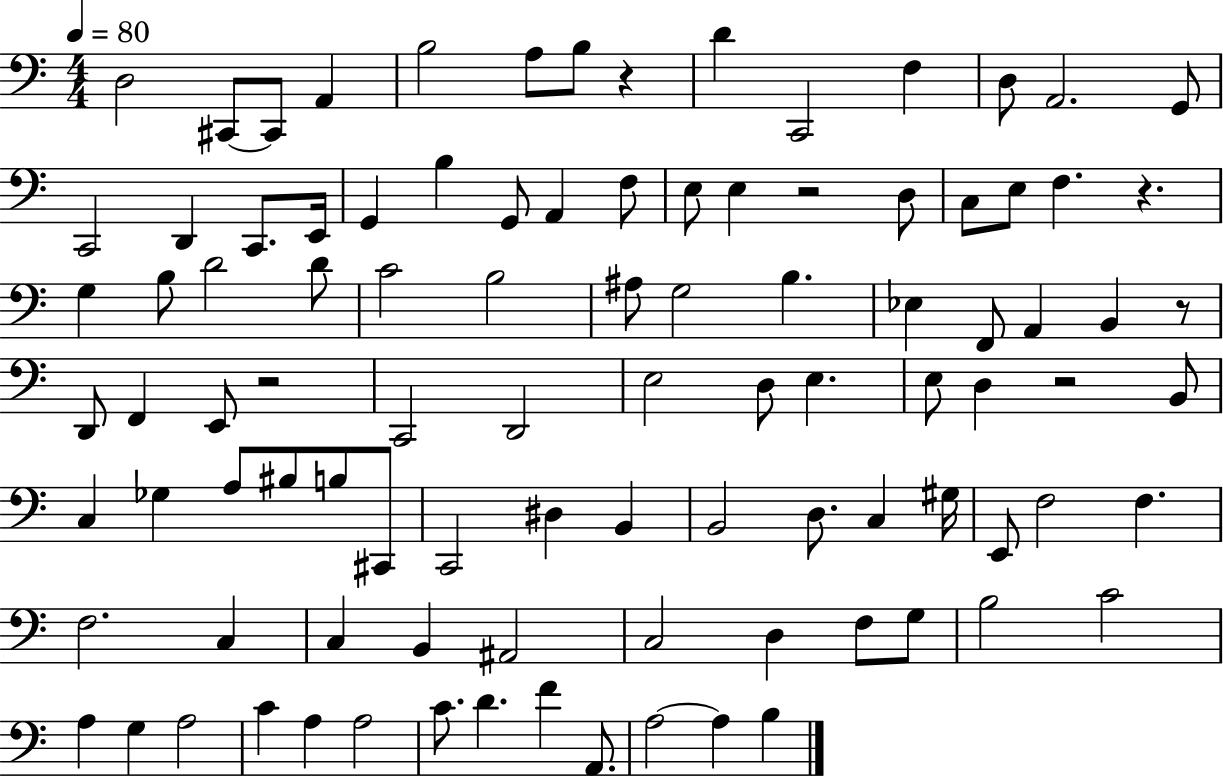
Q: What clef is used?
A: bass